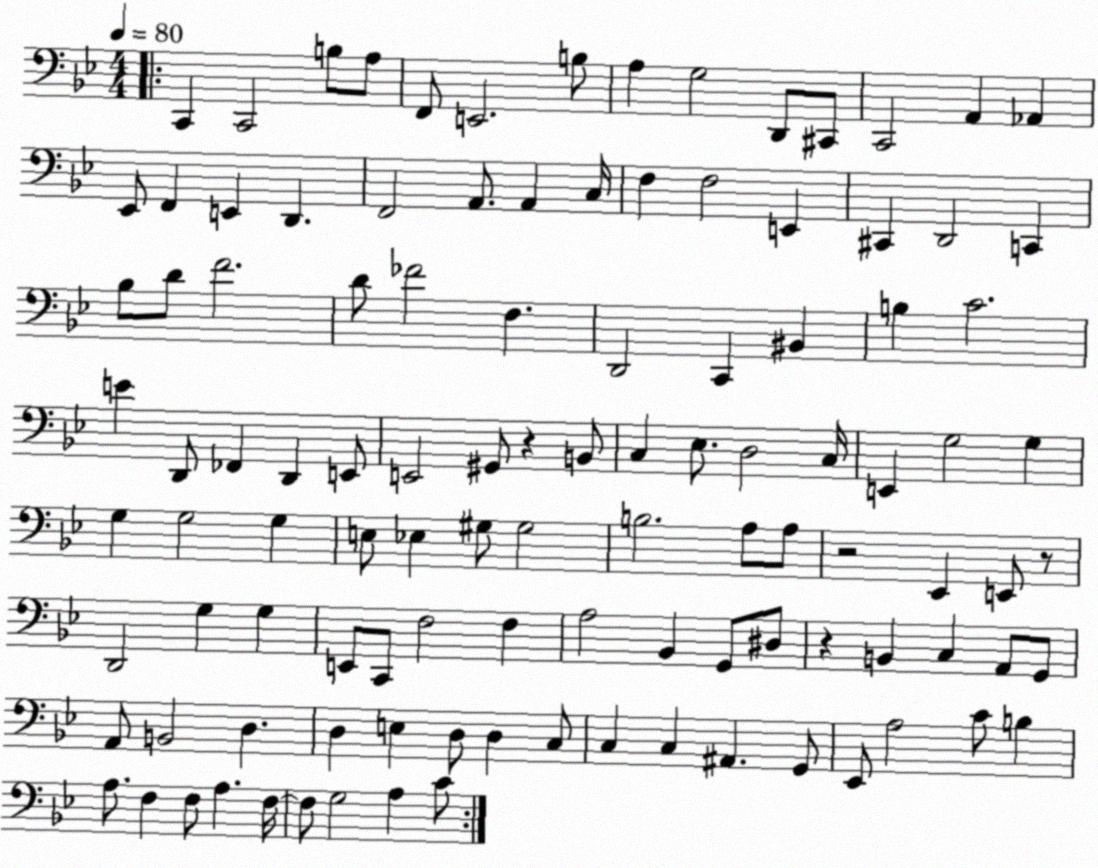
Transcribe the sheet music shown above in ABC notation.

X:1
T:
M:4/4
L:1/8
Q:1/4=80
K:Bb clef=bass
|: C,,2 C,,4 =B, A, | F,, =E,,6 =B, | A,2 G,4 D,, ^C,, | C,,4 A,,2 _A,,2 |
E,, F,,2 =E,,2 D,,3 | F,,4 A,,3/2 A,,2 C,/2 | F,2 F,4 =E,,2 | ^C,,2 D,,4 =C,,2 |
B, D F6 | D _F4 =F,3 | D,,4 C,,2 ^B,,2 | =B,2 C6 |
=E2 D,, _F,,2 D,,2 =E,, | =E,,4 ^G,, z2 =B,, | C,2 E,3/2 D,4 C,/2 | =E,,2 G,4 G,2 |
G,2 G,4 G,2 | =E, _E,2 ^G, ^G,4 | =B,6 A, A, | z4 E,,2 =E,, z |
D,,4 G,2 G,2 | =E,, C,, F,4 F,2 | A,4 B,,2 G,, ^D, | z2 =B,,2 C,2 A,, G,, |
A,, =B,,4 D,3 | D,2 =E,2 D, D,2 C, | C,2 C,2 ^A,,3 G,, | E,, A,4 C =B,2 |
A,3/2 F,2 F, A,3 F,/2- | F, G,4 A,2 C :|